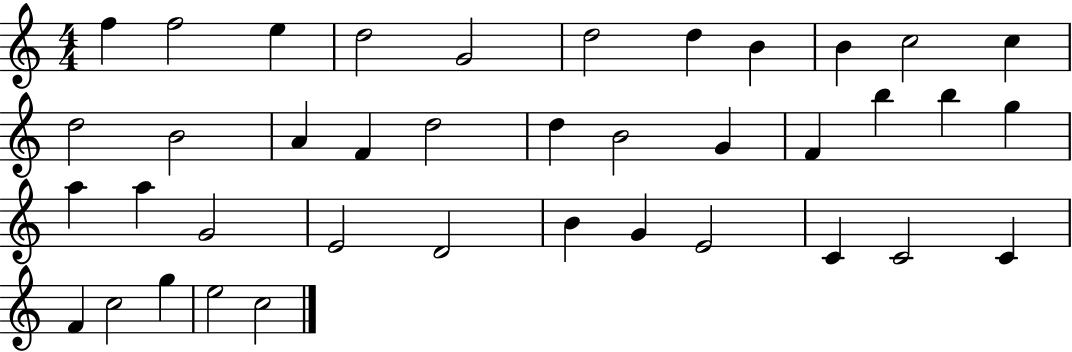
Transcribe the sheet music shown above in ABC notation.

X:1
T:
M:4/4
L:1/8
K:C
f2 f4 e2 | d4 G4 | d4 d2 B2 | B2 c4 c2 |
d4 B4 | A2 F2 d4 | d2 B4 G2 | F2 b2 b2 g2 |
a2 a2 G4 | E4 D4 | B2 G2 E4 | C2 C4 C2 |
F2 c4 g2 | e4 c4 |]